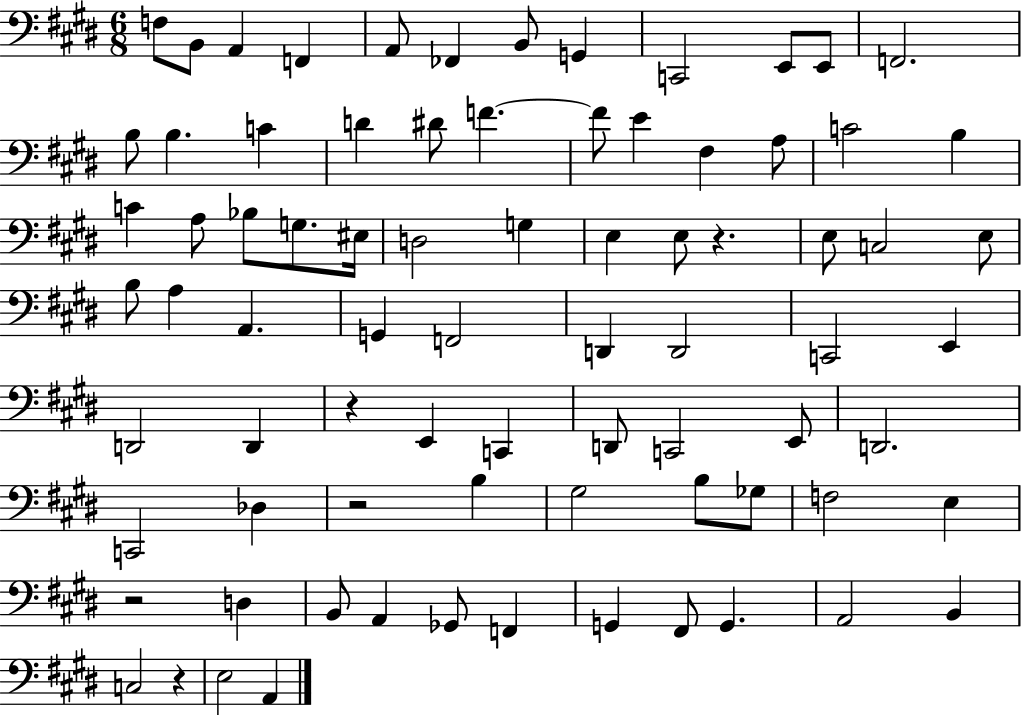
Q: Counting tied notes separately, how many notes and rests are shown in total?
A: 79